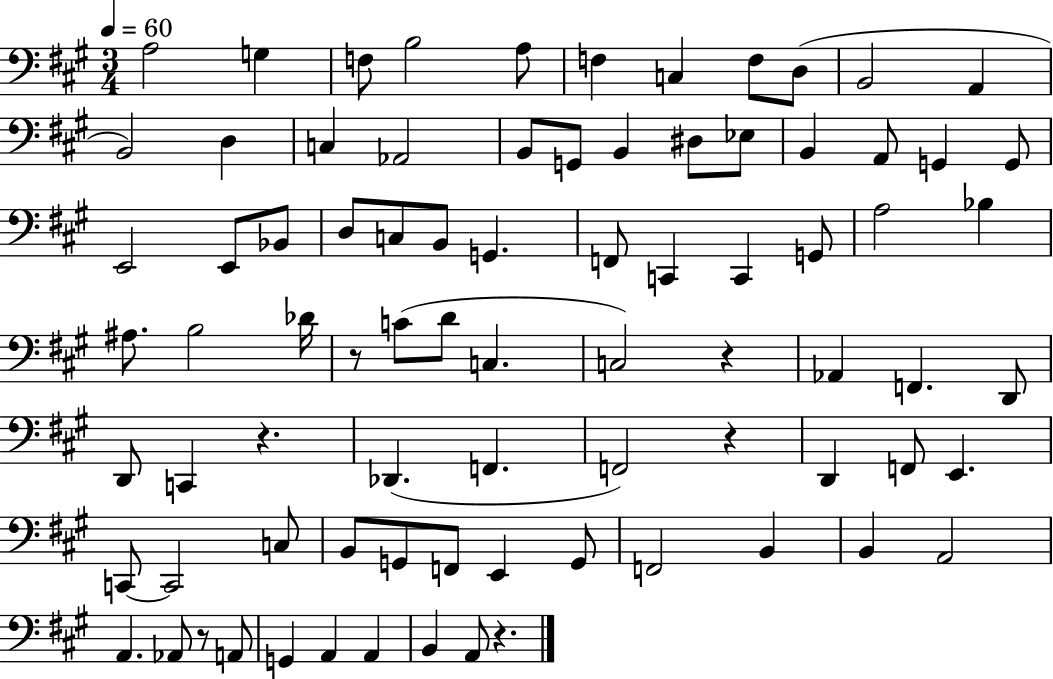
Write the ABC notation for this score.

X:1
T:
M:3/4
L:1/8
Q:1/4=60
K:A clef=bass
A,4 =G,2 | =F, B,4 A, | =F,2 =C,2 =F, (D, | B,,4 A,,2 |
B,,4) D,2 | =C,2 _A,,4 | B,, =G,, B,,2 ^D, _E, | B,,2 A,, =G,,2 =G,, |
E,,4 E,, _B,, | D, =C, B,, =G,,3 | =F,, =C,,2 =C,,2 =G,, | A,4 _B,2 |
^A,3/2 B,4 _D/2 | z (=C D =C,3 | =C,4) z2 | _A,,2 =F,,3 D,, |
D,, =C,,2 z3 | (_D,,3 =F,,3 | =F,,4) z2 | D,,2 =F,, E,,3 |
=C,,- =C,,4 =C, | B,, =G,, =F,, E,,2 =G,, | =F,,4 B,,2 | B,,2 A,,4 |
A,,3 _A,, z =A,, | =G,,2 A,,2 A,,2 | B,,2 A,, z3 |]